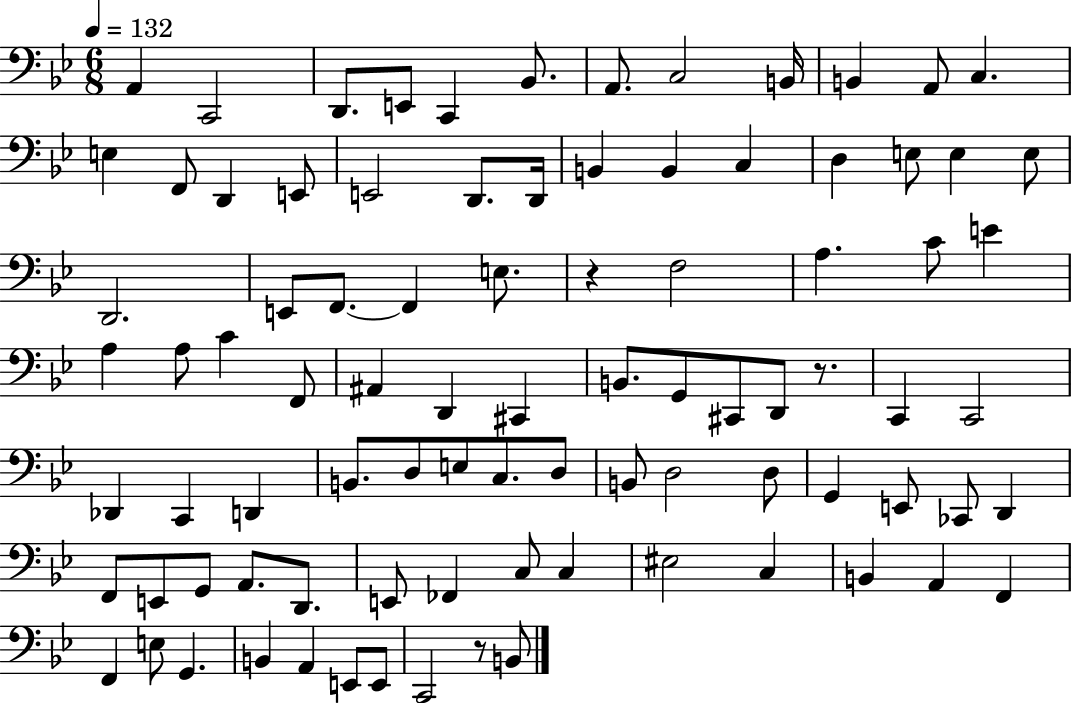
X:1
T:
M:6/8
L:1/8
Q:1/4=132
K:Bb clef=bass
A,,2 C,,4 | D,,3/2 =E,, C,,2 B,,3/2 | A,,3/2 C,4 =B,,/2 | =B,,2 A,, C,3 |
=E,2 F,, D,,2 =E,, | =E,,4 D,,3/2 D,,/2 | =B,,2 =B,,2 C,2 | D,2 =E, =E,2 =E, |
D,,6 | =E,, F,,3/2- F,,2 =E,3/2 | z2 F,4 | A,3 C =E2 |
A,2 A, C2 F,, | ^A,,2 D,,2 ^C,,2 | =B,,3/2 G,, ^C,, D,, z3/2 | C,,2 C,,4 |
_D,,2 C,,2 =D,,2 | =B,,3/2 D, =E, C,3/2 D, | =B,, D,4 D, | G,,2 =E,, _C,, D,,2 |
F,, =E,, G,, A,,3/2 D,,3/2 | =E,, _F,,2 C, C,2 | ^E,4 C,2 | =B,,2 A,,2 F,,2 |
F,,2 =E, G,,3 | =B,,2 A,,2 =E,, =E,, | C,,4 z =B,, |]